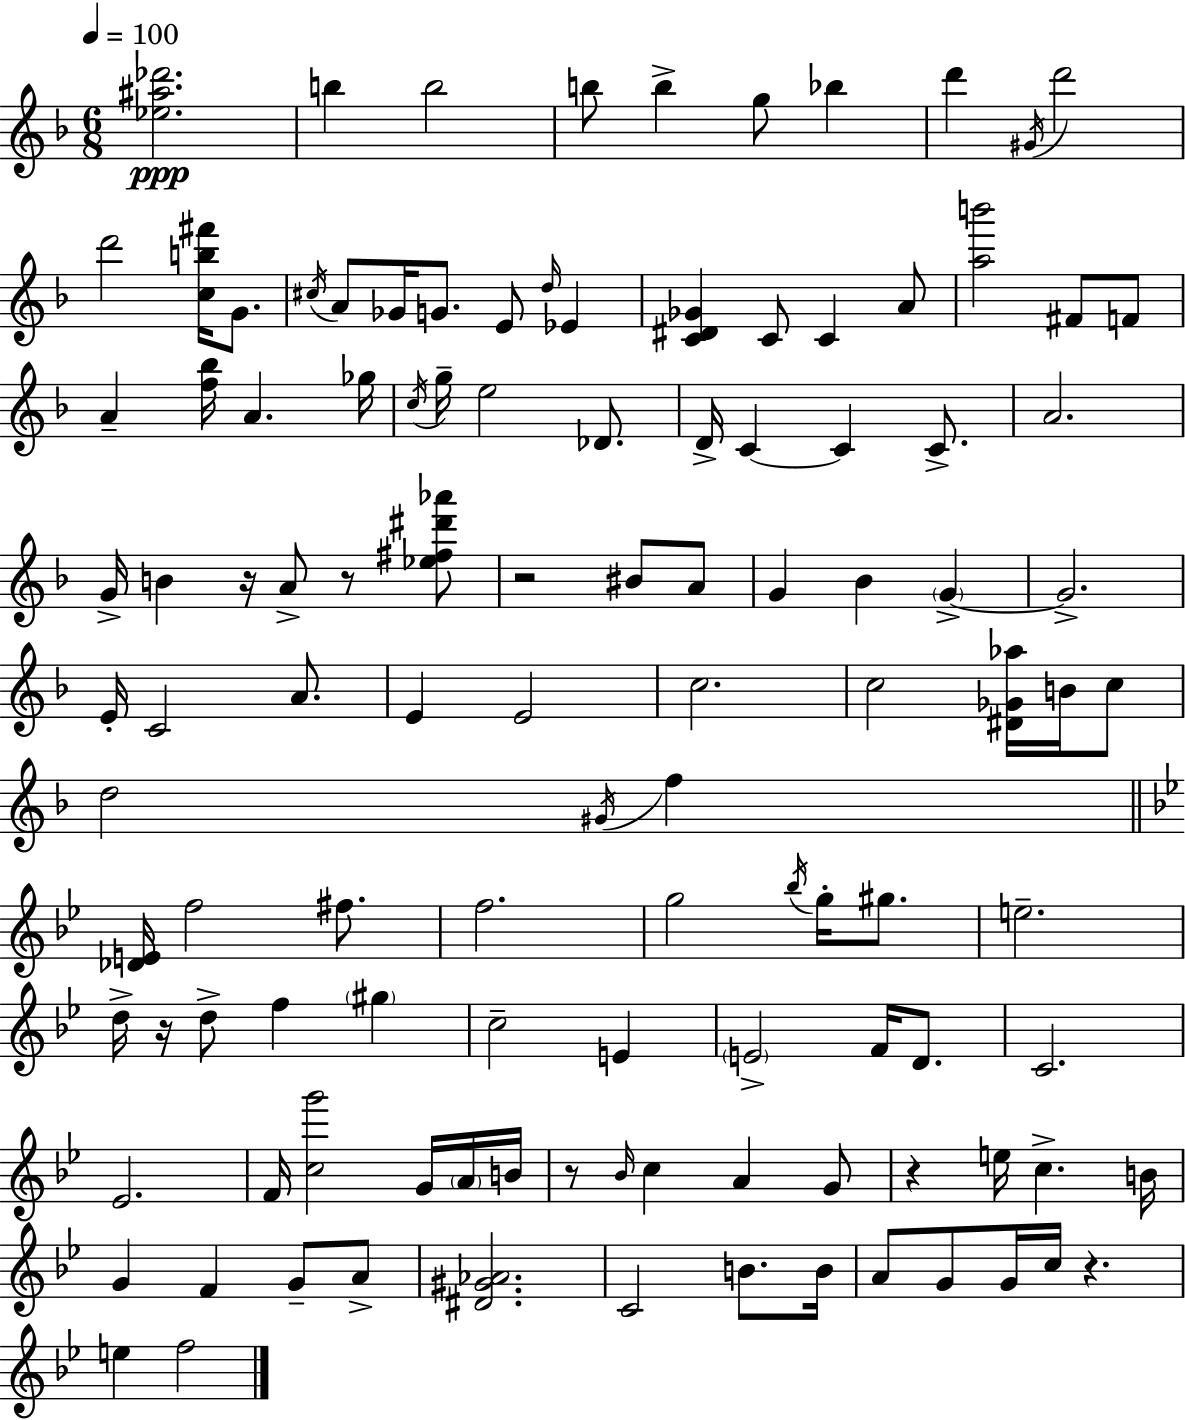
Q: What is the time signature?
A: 6/8